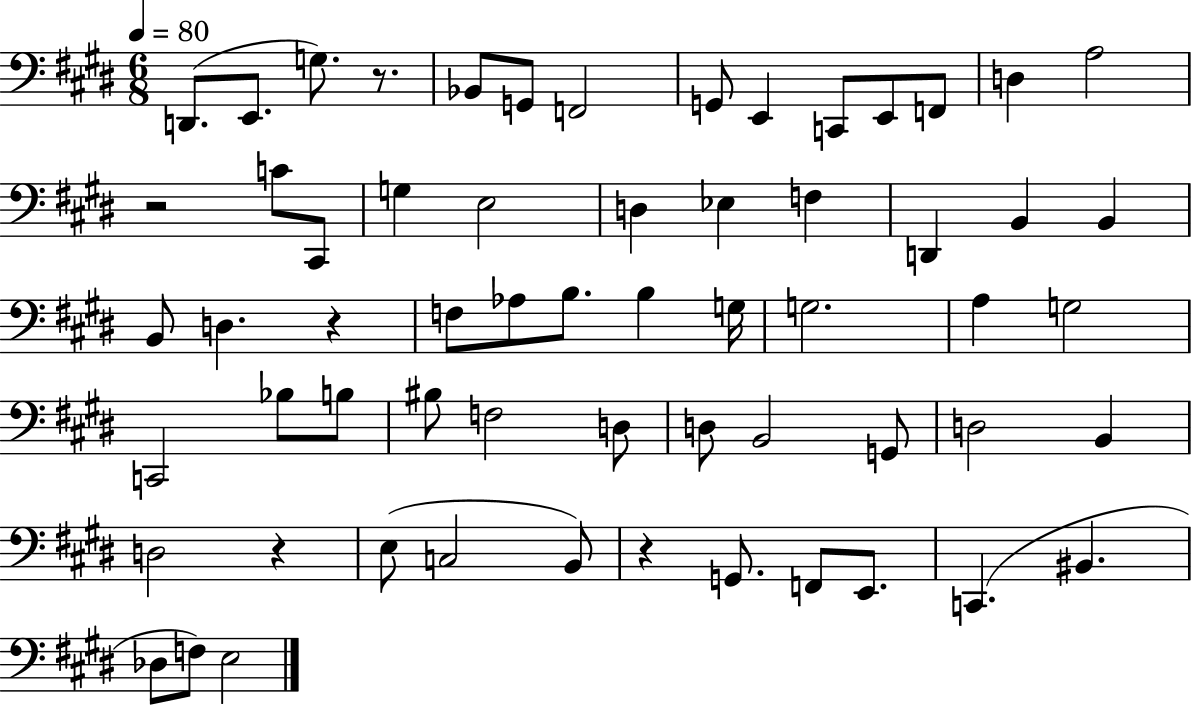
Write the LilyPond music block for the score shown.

{
  \clef bass
  \numericTimeSignature
  \time 6/8
  \key e \major
  \tempo 4 = 80
  d,8.( e,8. g8.) r8. | bes,8 g,8 f,2 | g,8 e,4 c,8 e,8 f,8 | d4 a2 | \break r2 c'8 cis,8 | g4 e2 | d4 ees4 f4 | d,4 b,4 b,4 | \break b,8 d4. r4 | f8 aes8 b8. b4 g16 | g2. | a4 g2 | \break c,2 bes8 b8 | bis8 f2 d8 | d8 b,2 g,8 | d2 b,4 | \break d2 r4 | e8( c2 b,8) | r4 g,8. f,8 e,8. | c,4.( bis,4. | \break des8 f8) e2 | \bar "|."
}